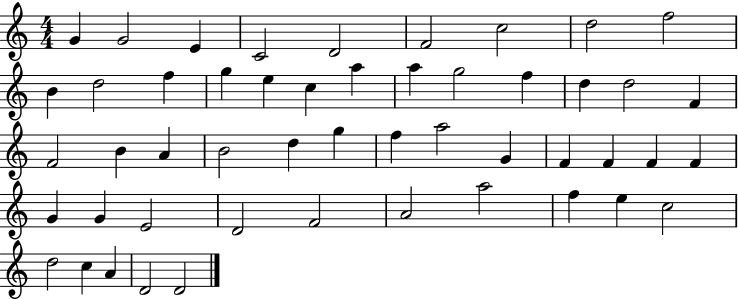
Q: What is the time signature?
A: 4/4